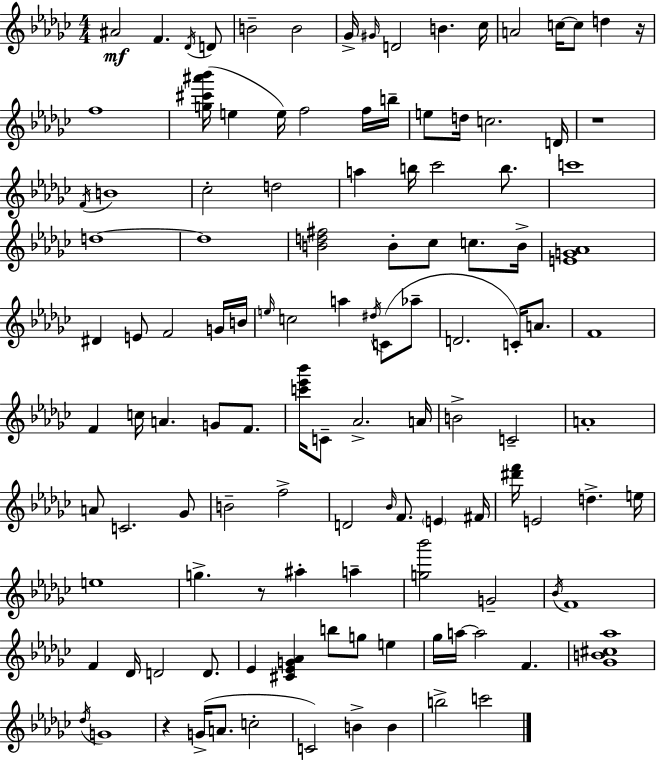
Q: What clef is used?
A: treble